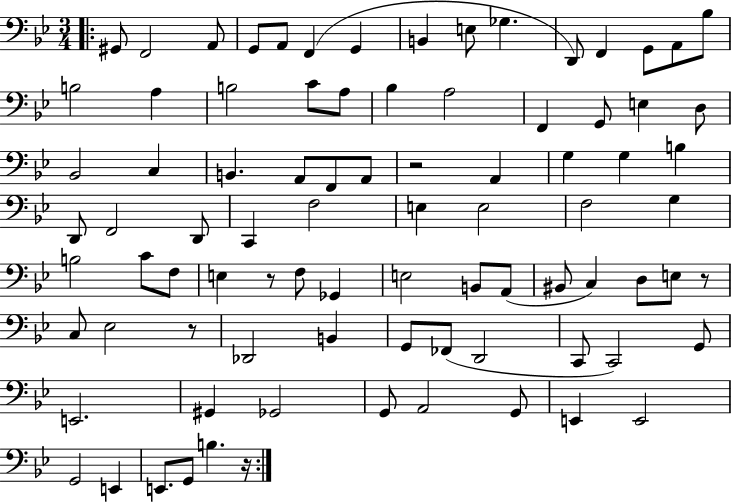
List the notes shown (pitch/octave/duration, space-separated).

G#2/e F2/h A2/e G2/e A2/e F2/q G2/q B2/q E3/e Gb3/q. D2/e F2/q G2/e A2/e Bb3/e B3/h A3/q B3/h C4/e A3/e Bb3/q A3/h F2/q G2/e E3/q D3/e Bb2/h C3/q B2/q. A2/e F2/e A2/e R/h A2/q G3/q G3/q B3/q D2/e F2/h D2/e C2/q F3/h E3/q E3/h F3/h G3/q B3/h C4/e F3/e E3/q R/e F3/e Gb2/q E3/h B2/e A2/e B#2/e C3/q D3/e E3/e R/e C3/e Eb3/h R/e Db2/h B2/q G2/e Fb2/e D2/h C2/e C2/h G2/e E2/h. G#2/q Gb2/h G2/e A2/h G2/e E2/q E2/h G2/h E2/q E2/e. G2/e B3/q. R/s